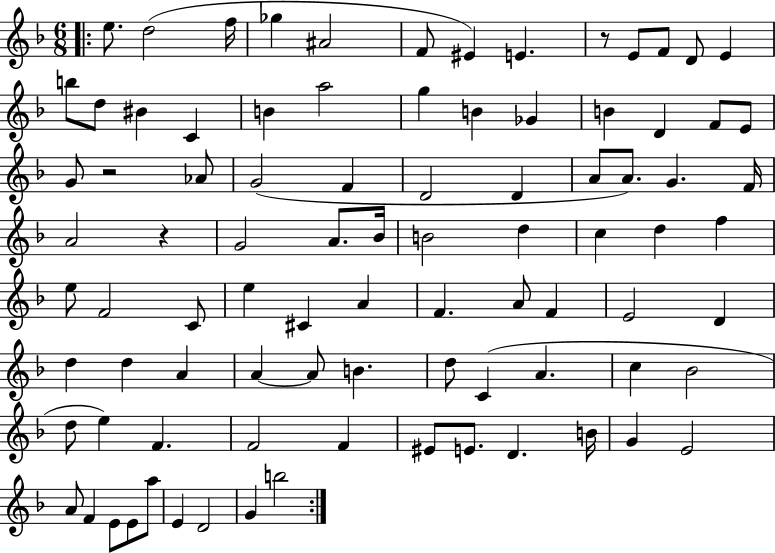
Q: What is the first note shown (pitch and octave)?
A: E5